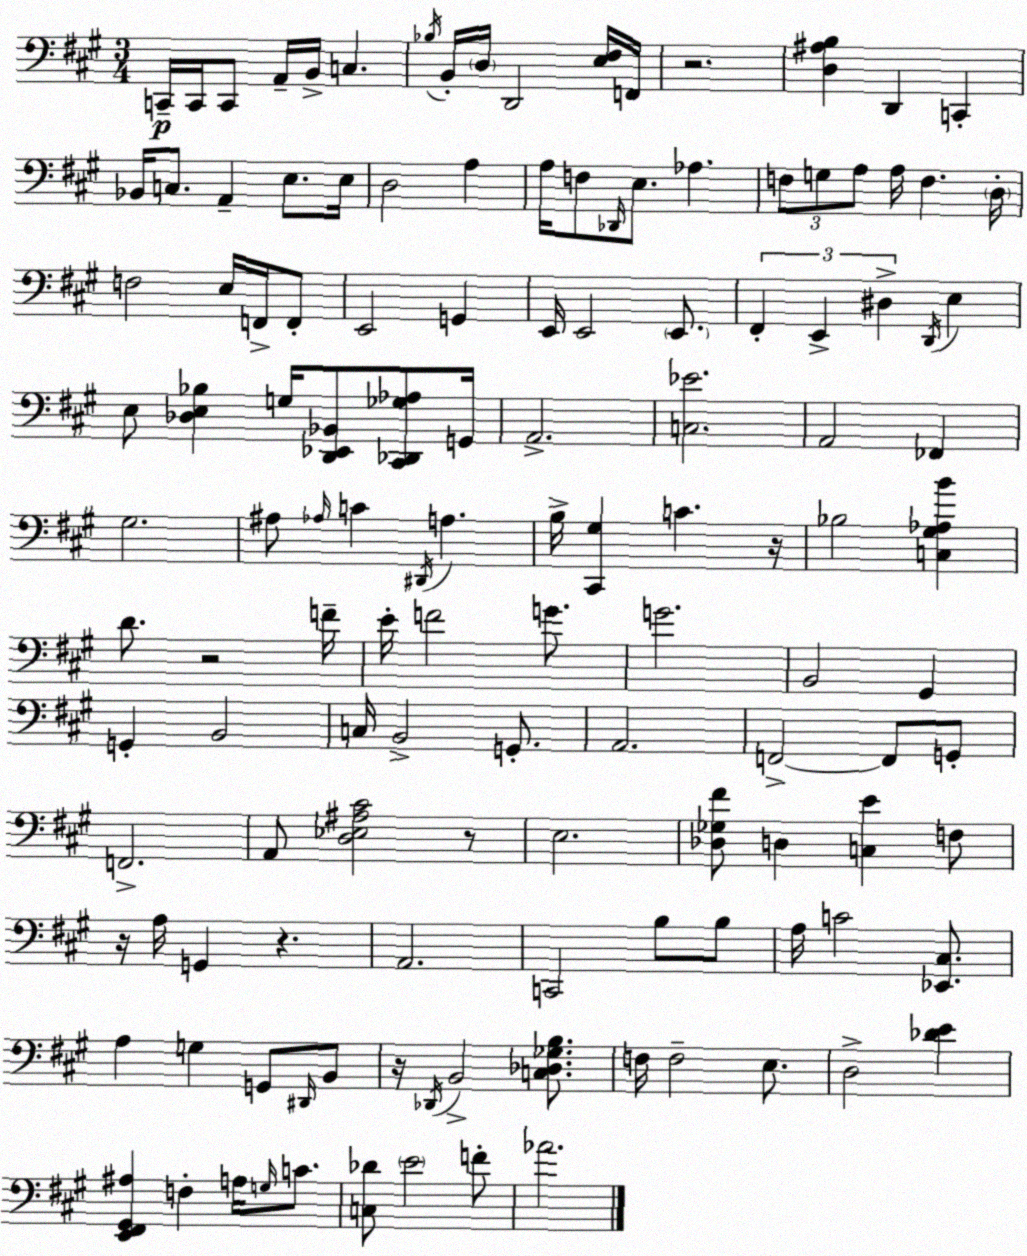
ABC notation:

X:1
T:
M:3/4
L:1/8
K:A clef=bass
!p!!tenuto!=C,,/2 =C,,/2 =C,, !tenuto!A,,/2 !accent!B,,/2 =C,3 | {/_B,/2} .=B,,/2 D,/2 D,,4 [E,F,]/2 =F,,/2 | z6 | [D,^A,B,]2 D,,2 .=C,,2 |
_B,,/2 =C,3/2 !tenuto!A,,2 E,3/2 E,/2 | D,4 A,2 | A,/2 =F, {_D,,/2} E,3/2 _A,3 | (3=F, =G, A, A,/2 =F,3 .D,/2 |
=F,4 E,/2 !accent!=F,,/2 .=F,, | E,,4 =G,,2 | E,,/2 E,,4 E,,3/2 | (3.F,,2 !accent!E,,2 !accent!^D,2 {/=D,,/2} E,2 |
E, [_D,E,_B,]2 =G,/2 [=D,,_E,,_B,,] [C,,_D,,_G,_A,] =G,,/2 | !accent!A,,6 | [=C,_E]6 | A,,4 _F,,2 |
G,6 | ^A, {_A,/2} =C2 {/^D,,/2} =A,3 | !accent!B,/2 [C,,G,]2 =C3 z/2 | _B,4 [=C,G,_A,=B]2 |
D3/2 z4 !tenuto!=F/2 | .E/2 =F4 =G3/2 | =G6 | B,,4 G,,2 |
.=G,,2 B,,4 | =C,/2 !accent!B,,4 .=G,,3/2 | A,,6 | !accent!=F,,4- =F,, .=G,, |
!accent!=F,,6 | A,, [D,_E,^A,C]4 z | E,6 | [_D,_G,F] =D,2 [=C,E]2 =F, |
z/2 A,/2 =G,,2 z3 | A,,6 | =C,,4 B, B, | A,/2 =C4 [_E,,^C,]3/2 |
A,2 =G,2 =G,, {^D,,/2} B,, | z/2 {/_D,,/2} !accent!B,,4 [=C,_D,_G,B,]3/2 | =F,/2 !tenuto!=F,4 E,3/2 | !accent!D,4 [_DE]2 |
[E,,F,,G,,^A,]2 .=F,2 =A,/2 {=G,/2} =C3/2 | [=C,_D] E4 .=F | _A6 |]